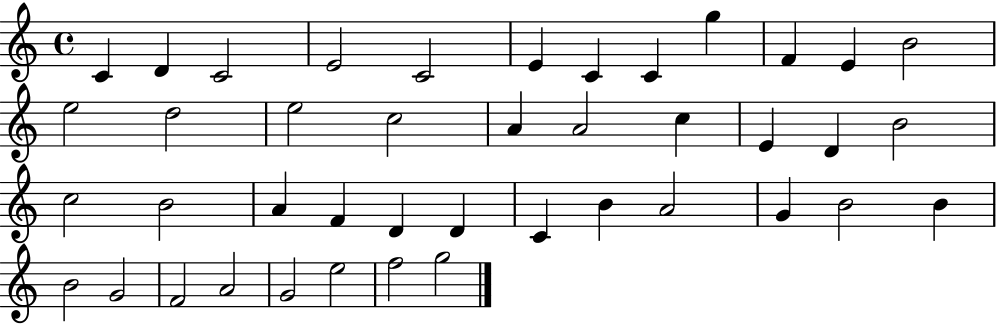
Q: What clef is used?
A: treble